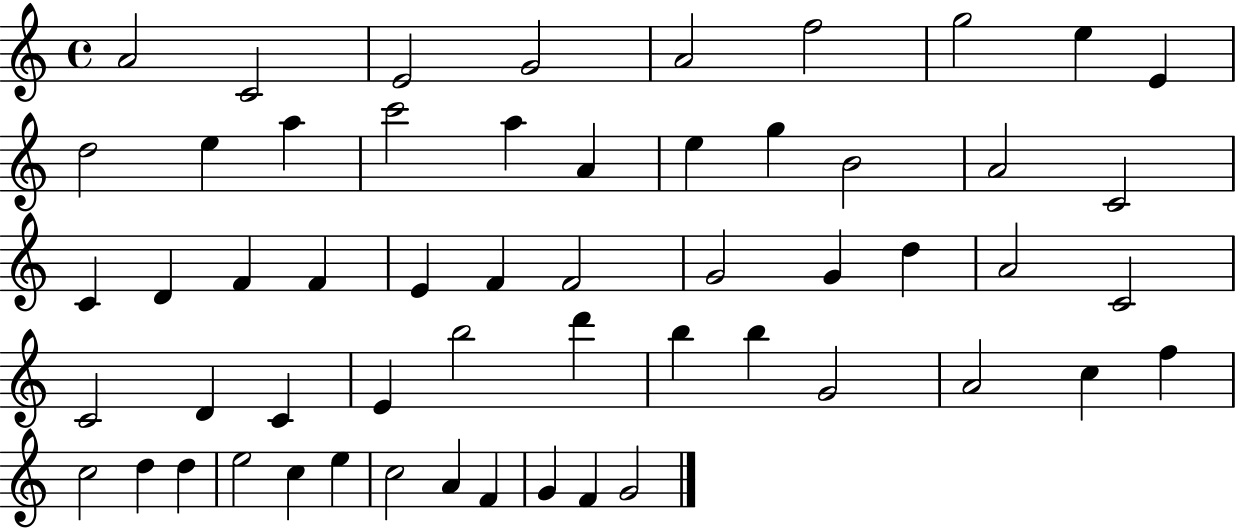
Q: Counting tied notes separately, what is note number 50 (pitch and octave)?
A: E5